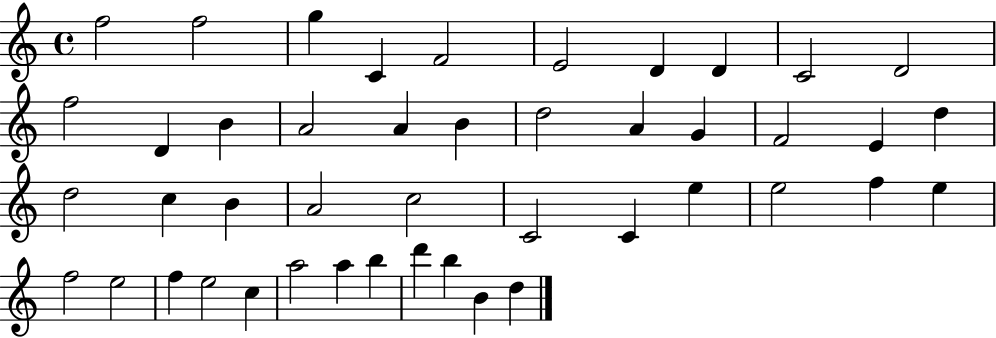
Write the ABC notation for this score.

X:1
T:
M:C
L:1/8
K:C
f4 f4 | g2 C2 F4 | E4 D2 D2 | C4 D4 |
f4 D2 B2 | A4 A2 B2 | d4 A2 G2 | F4 E2 d2 |
d4 c2 B2 | A4 c4 | C4 C2 e2 | e4 f2 e2 |
f4 e4 | f2 e4 c2 | a4 a2 b2 | d'2 b2 B2 d2 |]